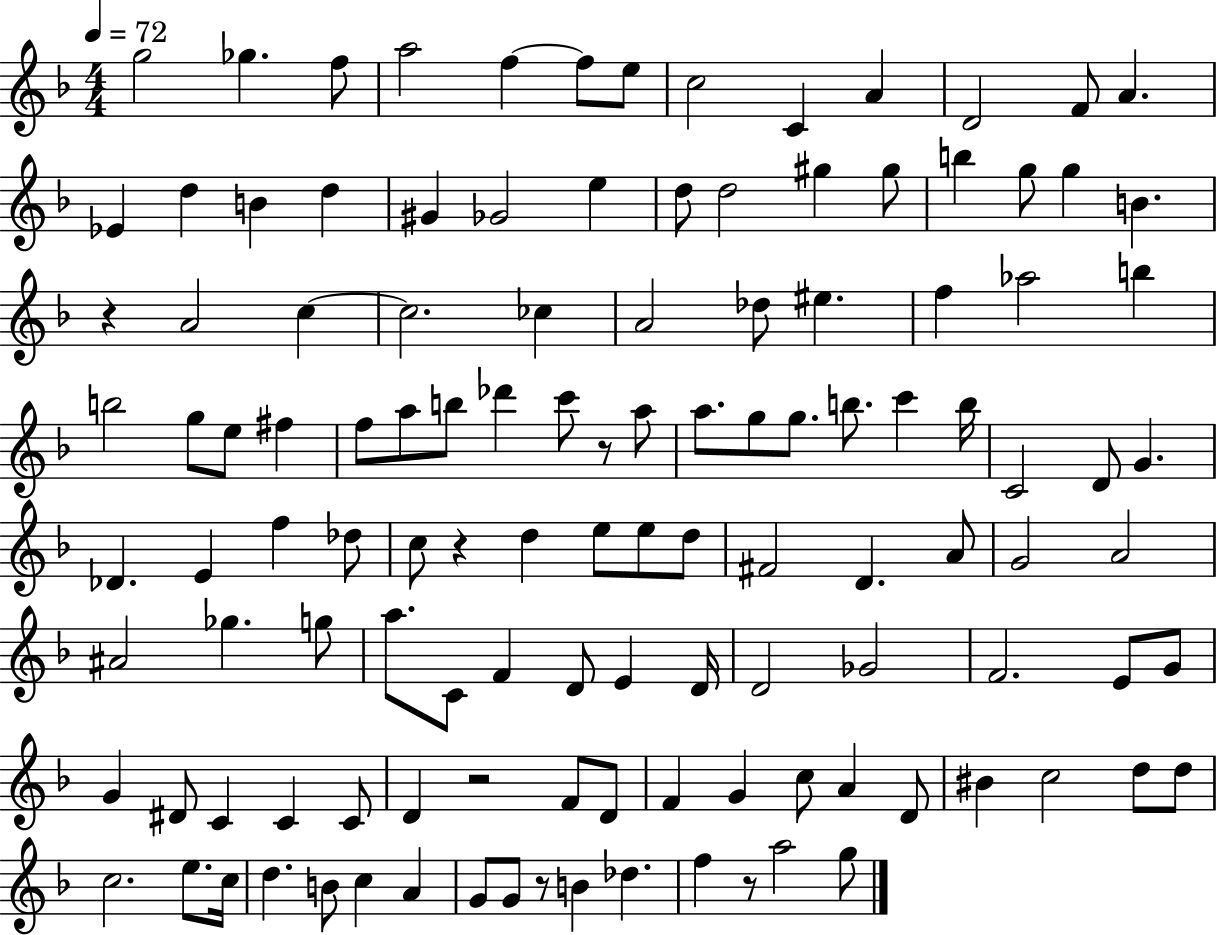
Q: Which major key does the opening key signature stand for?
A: F major